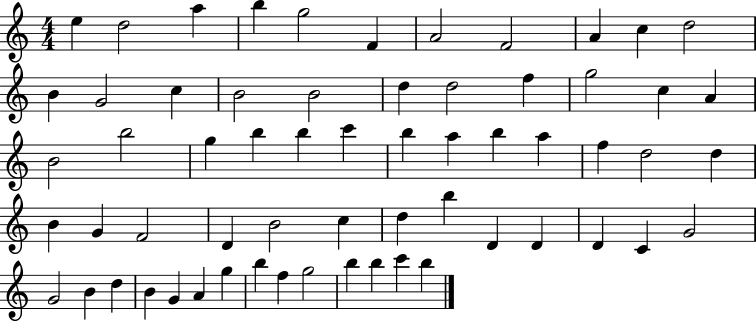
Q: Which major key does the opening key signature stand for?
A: C major